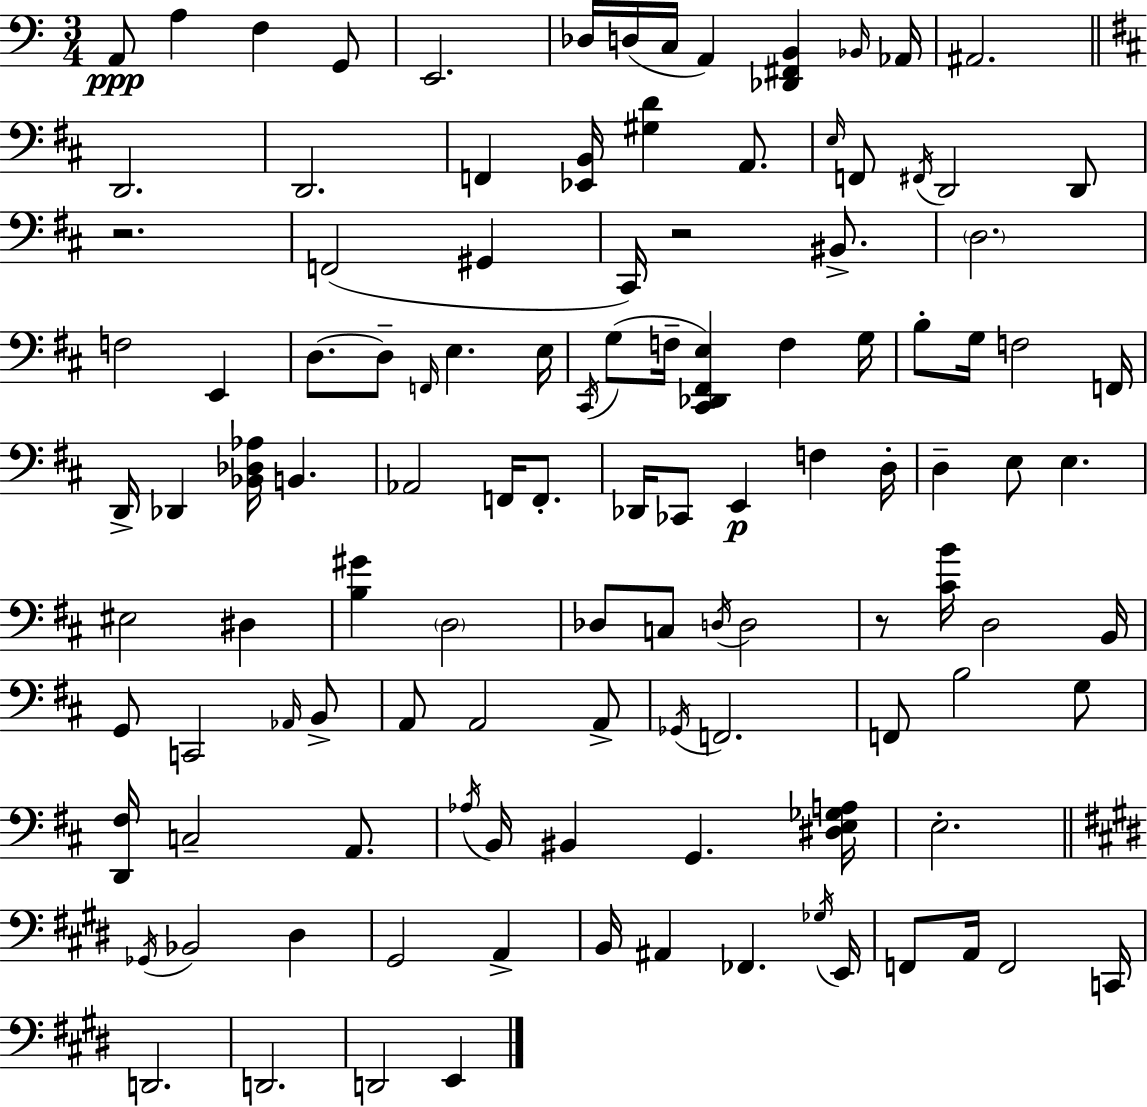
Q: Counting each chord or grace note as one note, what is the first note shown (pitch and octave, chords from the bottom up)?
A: A2